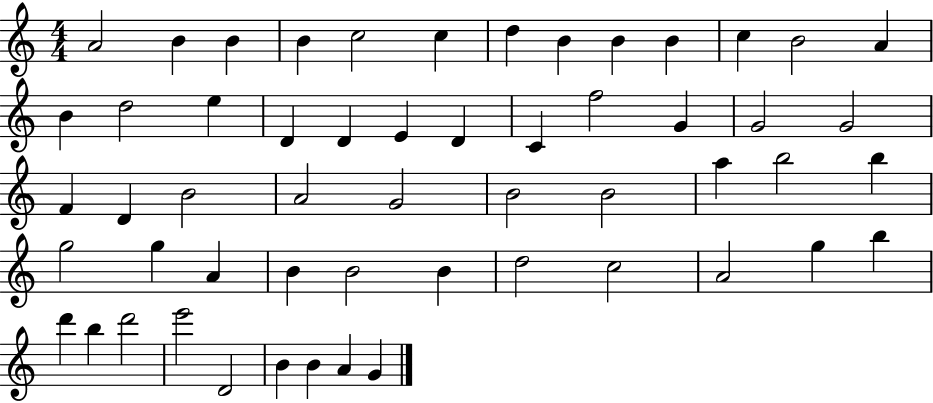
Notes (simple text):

A4/h B4/q B4/q B4/q C5/h C5/q D5/q B4/q B4/q B4/q C5/q B4/h A4/q B4/q D5/h E5/q D4/q D4/q E4/q D4/q C4/q F5/h G4/q G4/h G4/h F4/q D4/q B4/h A4/h G4/h B4/h B4/h A5/q B5/h B5/q G5/h G5/q A4/q B4/q B4/h B4/q D5/h C5/h A4/h G5/q B5/q D6/q B5/q D6/h E6/h D4/h B4/q B4/q A4/q G4/q